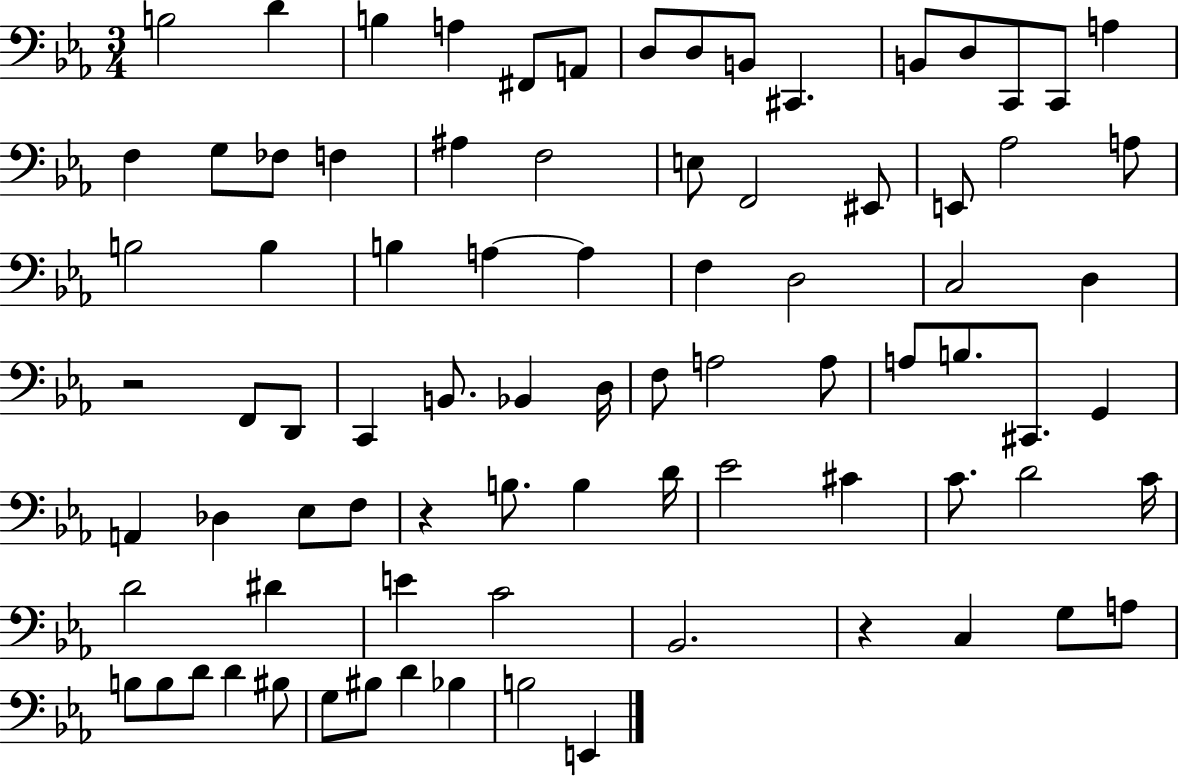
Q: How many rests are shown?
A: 3